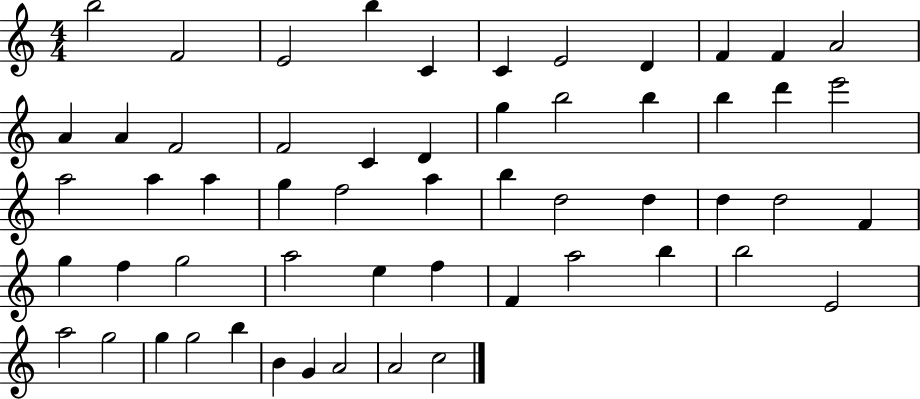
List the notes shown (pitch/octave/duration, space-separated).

B5/h F4/h E4/h B5/q C4/q C4/q E4/h D4/q F4/q F4/q A4/h A4/q A4/q F4/h F4/h C4/q D4/q G5/q B5/h B5/q B5/q D6/q E6/h A5/h A5/q A5/q G5/q F5/h A5/q B5/q D5/h D5/q D5/q D5/h F4/q G5/q F5/q G5/h A5/h E5/q F5/q F4/q A5/h B5/q B5/h E4/h A5/h G5/h G5/q G5/h B5/q B4/q G4/q A4/h A4/h C5/h